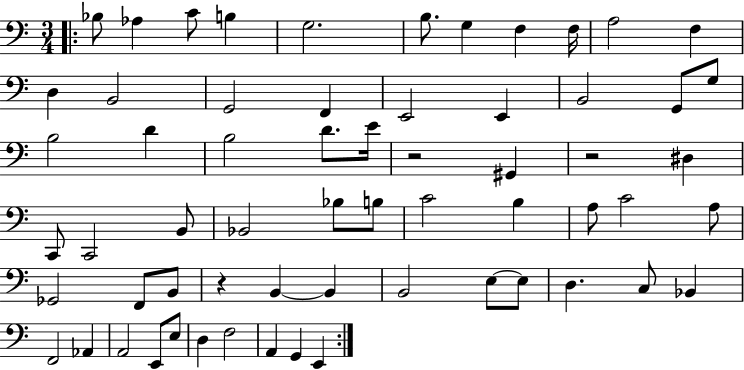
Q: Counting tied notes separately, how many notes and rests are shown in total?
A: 62